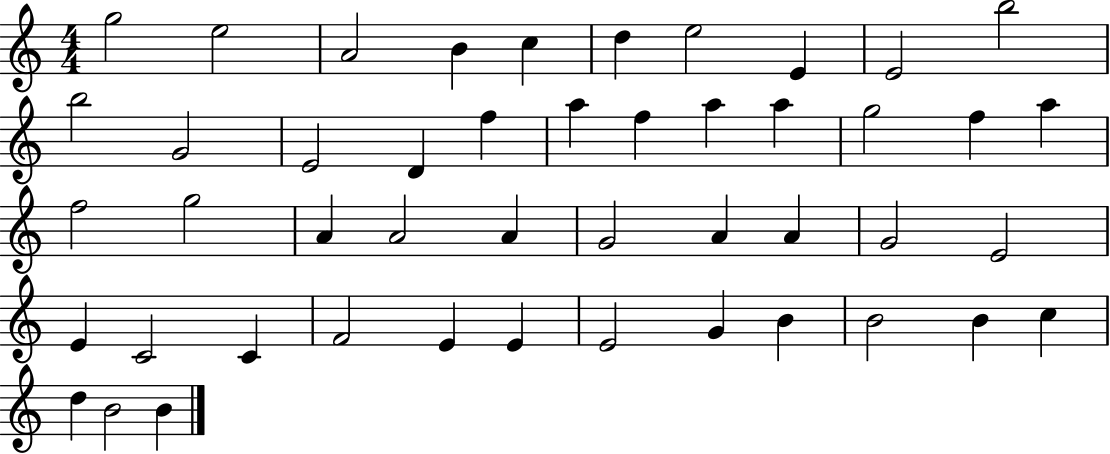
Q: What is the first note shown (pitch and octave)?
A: G5